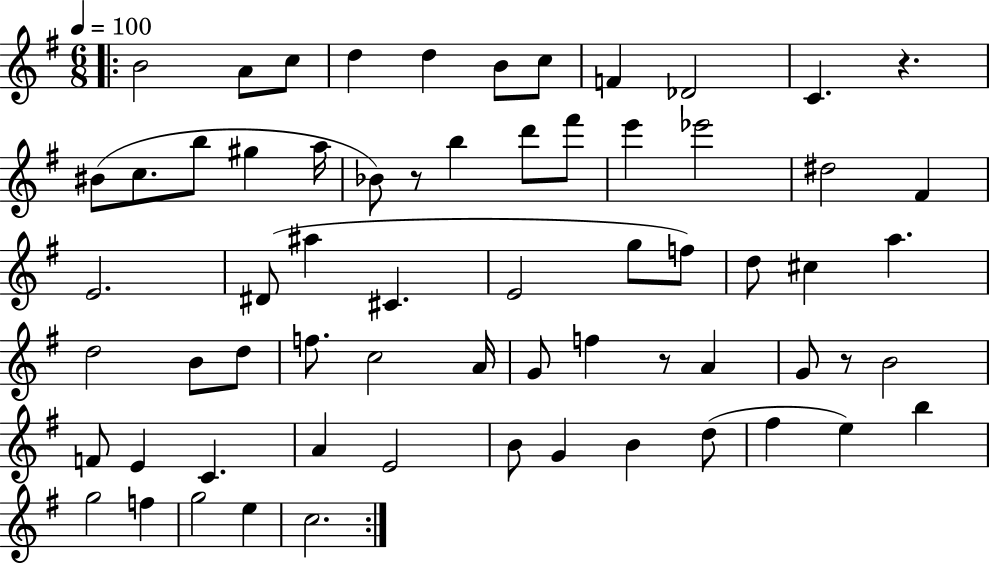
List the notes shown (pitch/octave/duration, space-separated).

B4/h A4/e C5/e D5/q D5/q B4/e C5/e F4/q Db4/h C4/q. R/q. B#4/e C5/e. B5/e G#5/q A5/s Bb4/e R/e B5/q D6/e F#6/e E6/q Eb6/h D#5/h F#4/q E4/h. D#4/e A#5/q C#4/q. E4/h G5/e F5/e D5/e C#5/q A5/q. D5/h B4/e D5/e F5/e. C5/h A4/s G4/e F5/q R/e A4/q G4/e R/e B4/h F4/e E4/q C4/q. A4/q E4/h B4/e G4/q B4/q D5/e F#5/q E5/q B5/q G5/h F5/q G5/h E5/q C5/h.